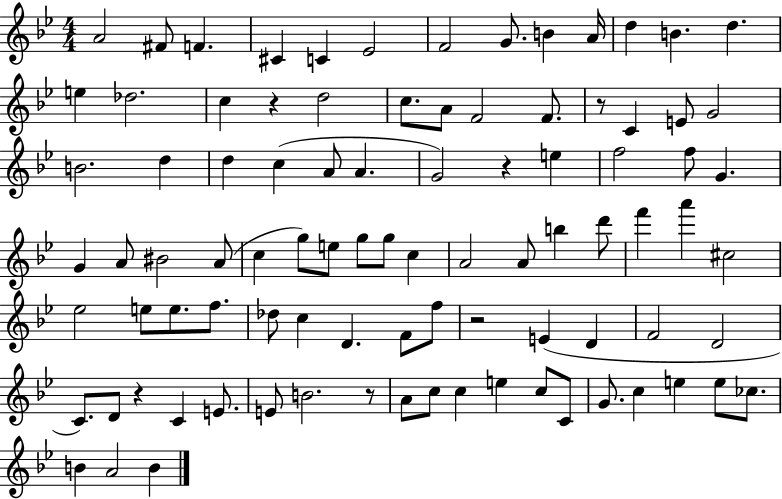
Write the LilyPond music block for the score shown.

{
  \clef treble
  \numericTimeSignature
  \time 4/4
  \key bes \major
  a'2 fis'8 f'4. | cis'4 c'4 ees'2 | f'2 g'8. b'4 a'16 | d''4 b'4. d''4. | \break e''4 des''2. | c''4 r4 d''2 | c''8. a'8 f'2 f'8. | r8 c'4 e'8 g'2 | \break b'2. d''4 | d''4 c''4( a'8 a'4. | g'2) r4 e''4 | f''2 f''8 g'4. | \break g'4 a'8 bis'2 a'8( | c''4 g''8) e''8 g''8 g''8 c''4 | a'2 a'8 b''4 d'''8 | f'''4 a'''4 cis''2 | \break ees''2 e''8 e''8. f''8. | des''8 c''4 d'4. f'8 f''8 | r2 e'4( d'4 | f'2 d'2 | \break c'8.) d'8 r4 c'4 e'8. | e'8 b'2. r8 | a'8 c''8 c''4 e''4 c''8 c'8 | g'8. c''4 e''4 e''8 ces''8. | \break b'4 a'2 b'4 | \bar "|."
}